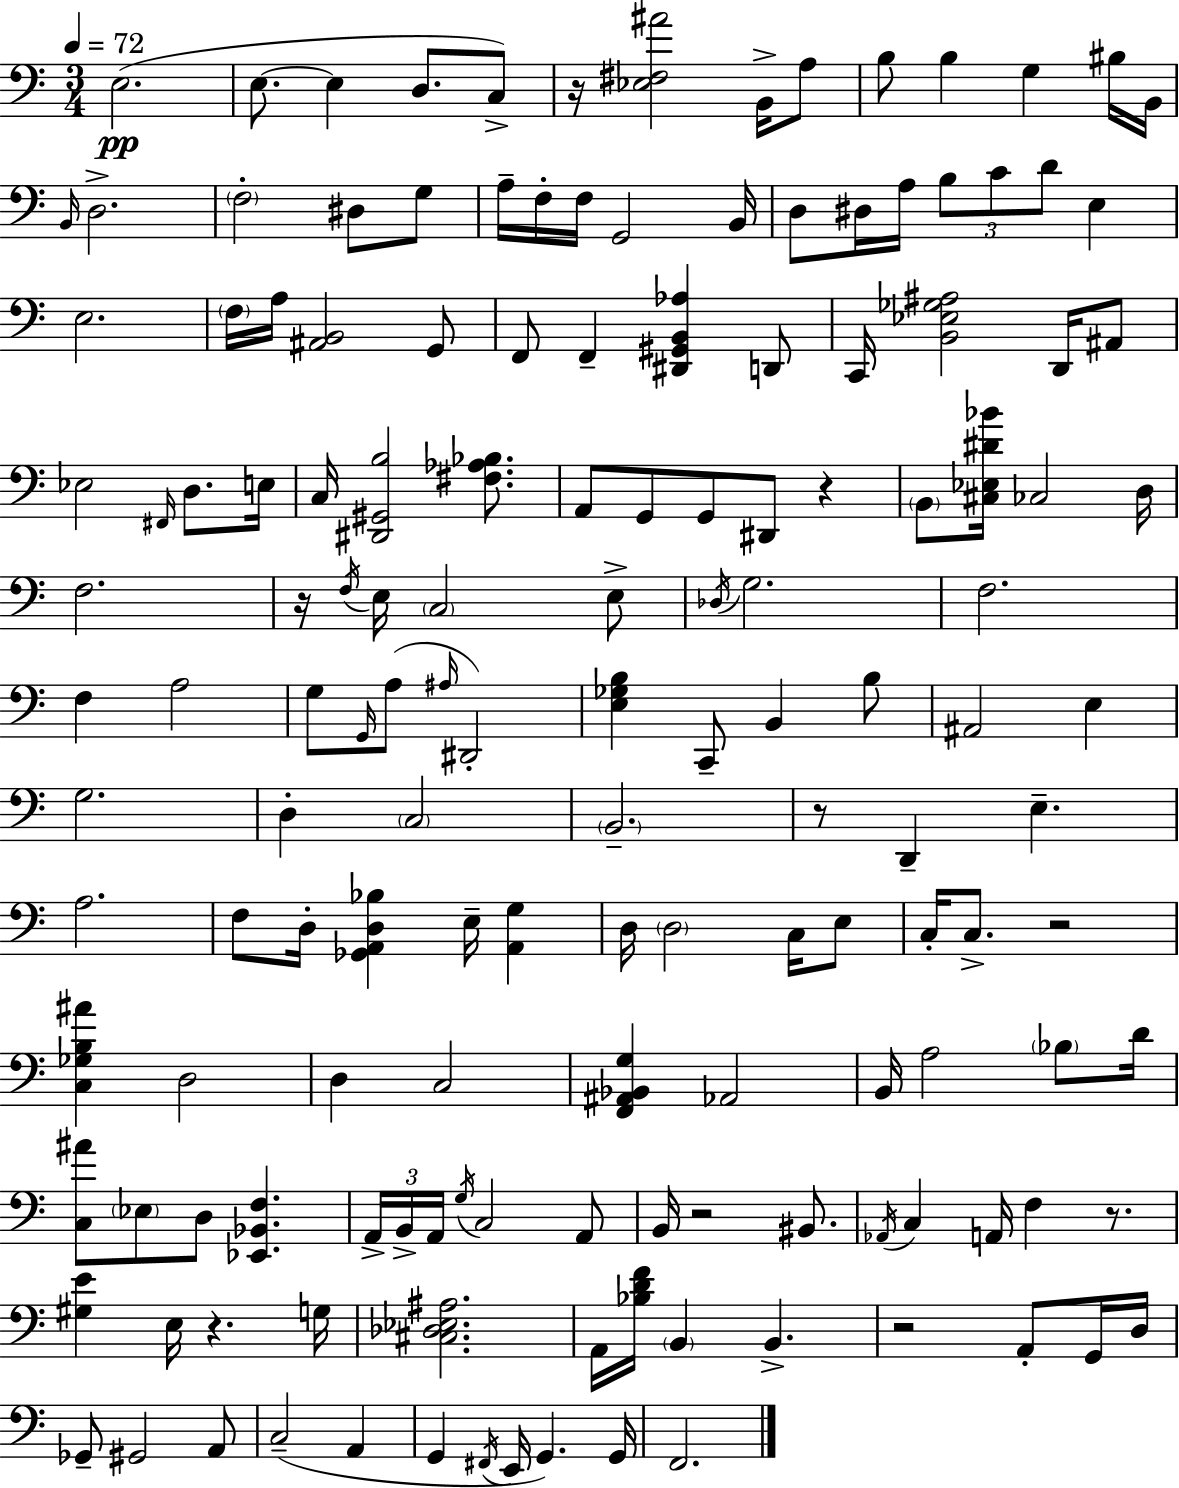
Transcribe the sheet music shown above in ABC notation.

X:1
T:
M:3/4
L:1/8
Q:1/4=72
K:C clef=bass
(!pp!E,6 | E,3/2- E,2 D,3/2 !accent!C,) | z/2 [_E,^F,^A]4 !accent!B,,/2 =A, | B, B,2 G,2 ^B,/2 =B,,/2 |
{B,,/2} !accent!D,6 | .F,4 ^D, G, | !tenuto!A,/2 .F,/2 F,/2 G,,4 B,,/2 | D, ^D,/2 A,/2 (3B, C =D E,2 |
E,6 | F,/2 A,/2 [^A,,B,,]4 G,, | F,, !tenuto!F,,2 [^D,,^G,,B,,_A,]2 =D,, | C,,/2 [B,,_E,_G,^A,]4 D,,/2 ^A,, |
_E,4 {^F,,/2} D,3/2 =E,/2 | C,/2 [^D,,^G,,B,]4 [^F,_A,_B,]3/2 | A,, G,, G,, ^D,, z2 | B,, [^C,_E,^D_B]/2 _C,4 =D,/2 |
F,6 | z/2 {/F,/2} E,/2 C,4 !accent!E, | {/_D,/2} G,6 | F,6 |
F,2 A,4 | G, {G,,/2} (A, {^A,/2} .^D,,4) | [E,_G,B,]2 !tenuto!C,, B,,2 B, | ^A,,4 E,2 |
G,6 | .D,2 C,4 | !tenuto!B,,6 | z !tenuto!D,,2 !tenuto!E,3 |
A,6 | F, .D,/2 [_G,,A,,D,_B,]2 !tenuto!E,/2 [A,,=G,]2 | D,/2 D,4 C,/2 E, | .C,/2 !accent!C,3/2 z4 |
[C,_G,B,^A]2 D,4 | D,2 C,4 | [F,,^A,,_B,,G,]2 _A,,4 | B,,/2 A,4 _B, D/2 |
[C,^A] _E, D, [_E,,_B,,F,]3 | (3!accent!A,,/2 !accent!B,,/2 A,,/2 {/G,/2} C,4 A,, | B,,/2 z4 ^B,,3/2 | {/_A,,/2} C,2 =A,,/2 F,2 z3/2 |
[^G,E]2 E,/2 z3 =G,/2 | [^C,_D,_E,^A,]6 | A,,/2 [_B,DF]/2 =B,,2 !accent!=B,,3 | z4 .A,, G,,/2 D,/2 |
!tenuto!_G,, ^G,,4 A,, | (!tenuto!C,4 A,,2 | G,,2 {/^F,,/2} E,,/2 G,,3) G,,/2 | F,,6 |]